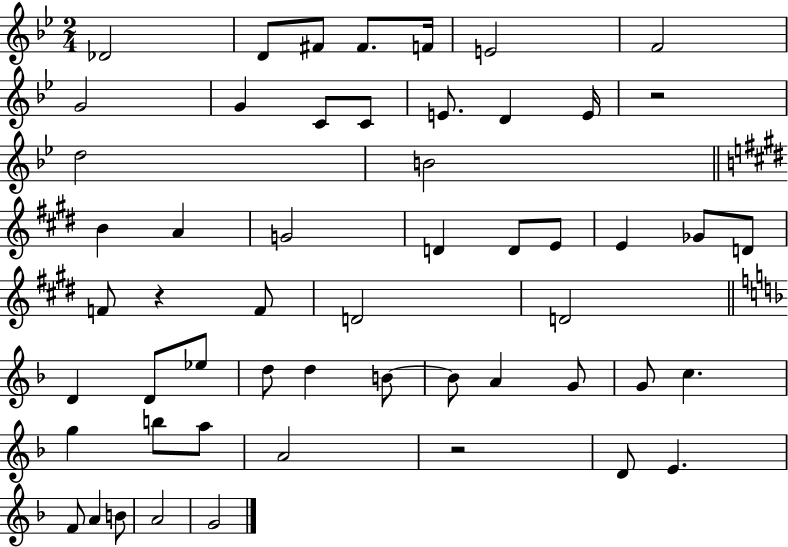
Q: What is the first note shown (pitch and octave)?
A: Db4